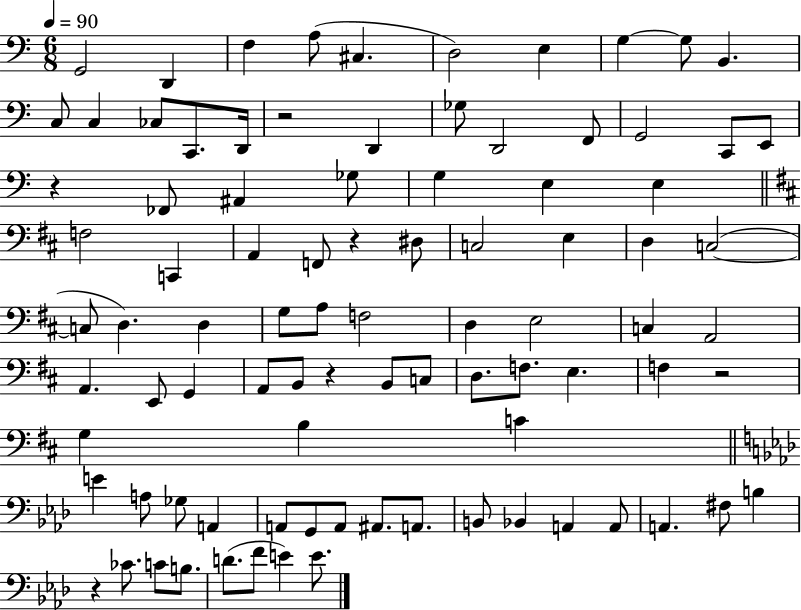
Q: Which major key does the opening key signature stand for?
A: C major